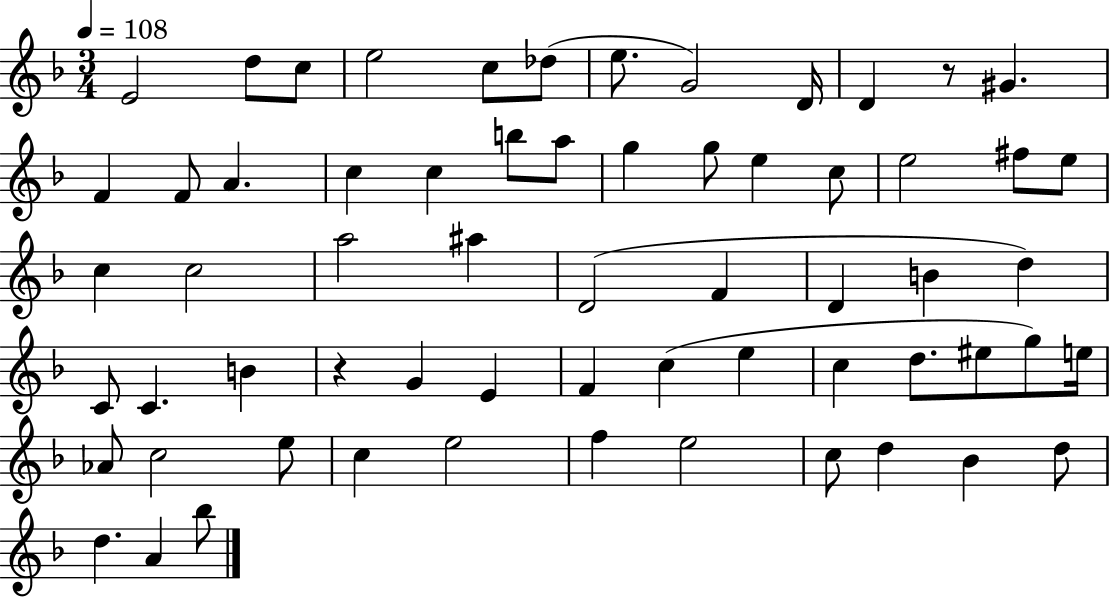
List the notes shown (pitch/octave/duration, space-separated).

E4/h D5/e C5/e E5/h C5/e Db5/e E5/e. G4/h D4/s D4/q R/e G#4/q. F4/q F4/e A4/q. C5/q C5/q B5/e A5/e G5/q G5/e E5/q C5/e E5/h F#5/e E5/e C5/q C5/h A5/h A#5/q D4/h F4/q D4/q B4/q D5/q C4/e C4/q. B4/q R/q G4/q E4/q F4/q C5/q E5/q C5/q D5/e. E#5/e G5/e E5/s Ab4/e C5/h E5/e C5/q E5/h F5/q E5/h C5/e D5/q Bb4/q D5/e D5/q. A4/q Bb5/e